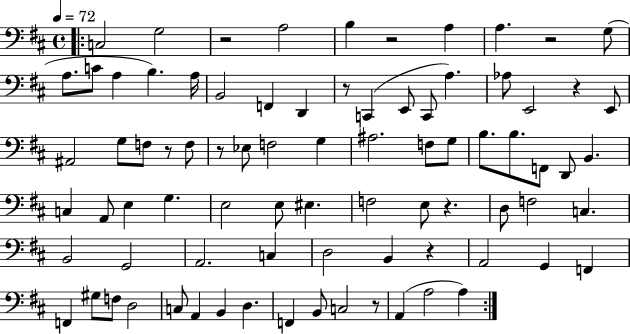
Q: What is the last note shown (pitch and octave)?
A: A3